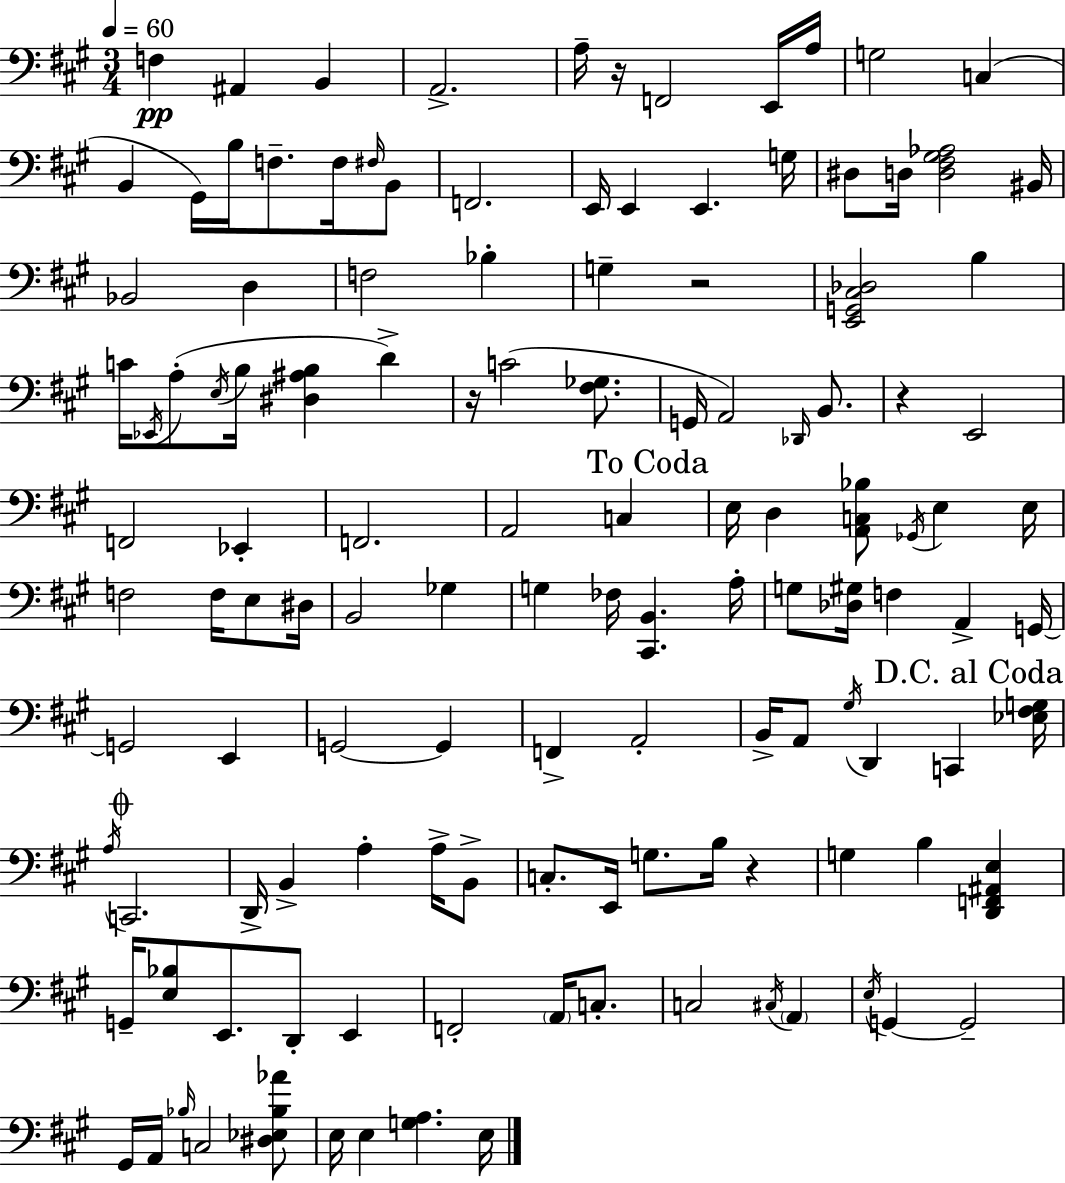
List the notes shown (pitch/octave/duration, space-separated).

F3/q A#2/q B2/q A2/h. A3/s R/s F2/h E2/s A3/s G3/h C3/q B2/q G#2/s B3/s F3/e. F3/s {F#3/s} B2/e F2/h. E2/s E2/q E2/q. G3/s D#3/e D3/s [D3,F#3,G#3,Ab3]/h B#2/s Bb2/h D3/q F3/h Bb3/q G3/q R/h [E2,G2,C#3,Db3]/h B3/q C4/s {Eb2/s} A3/e {E3/s} B3/s [D#3,A#3,B3]/q D4/q R/s C4/h [F#3,Gb3]/e. G2/s A2/h {Db2/s} B2/e. R/q E2/h F2/h Eb2/q F2/h. A2/h C3/q E3/s D3/q [A2,C3,Bb3]/e {Gb2/s} E3/q E3/s F3/h F3/s E3/e D#3/s B2/h Gb3/q G3/q Fb3/s [C#2,B2]/q. A3/s G3/e [Db3,G#3]/s F3/q A2/q G2/s G2/h E2/q G2/h G2/q F2/q A2/h B2/s A2/e {G#3/s} D2/q C2/q [Eb3,F#3,G3]/s {A3/s} C2/h. D2/s B2/q A3/q A3/s B2/e C3/e. E2/s G3/e. B3/s R/q G3/q B3/q [D2,F2,A#2,E3]/q G2/s [E3,Bb3]/e E2/e. D2/e E2/q F2/h A2/s C3/e. C3/h {C#3/s} A2/q {E3/s} G2/q G2/h G#2/s A2/s {Bb3/s} C3/h [D#3,Eb3,Bb3,Ab4]/e E3/s E3/q [G3,A3]/q. E3/s